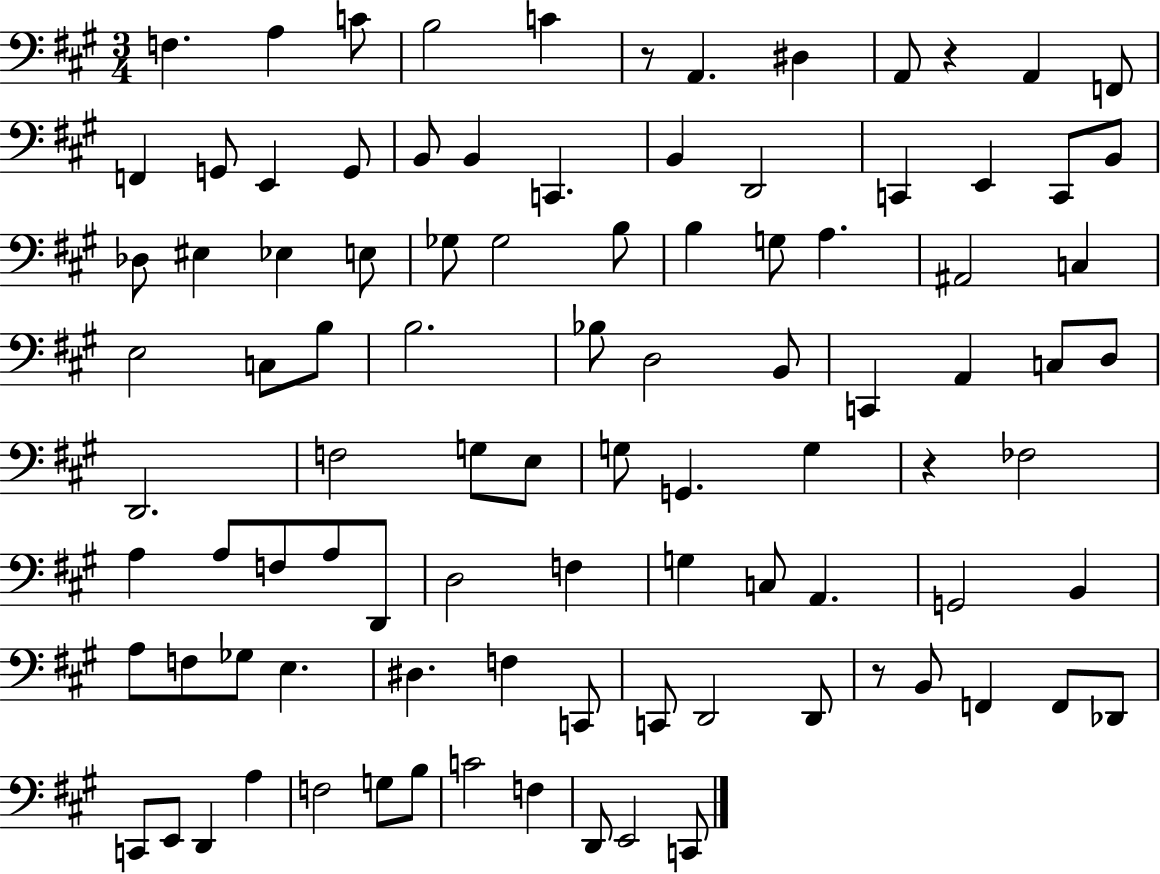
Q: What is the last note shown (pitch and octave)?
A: C2